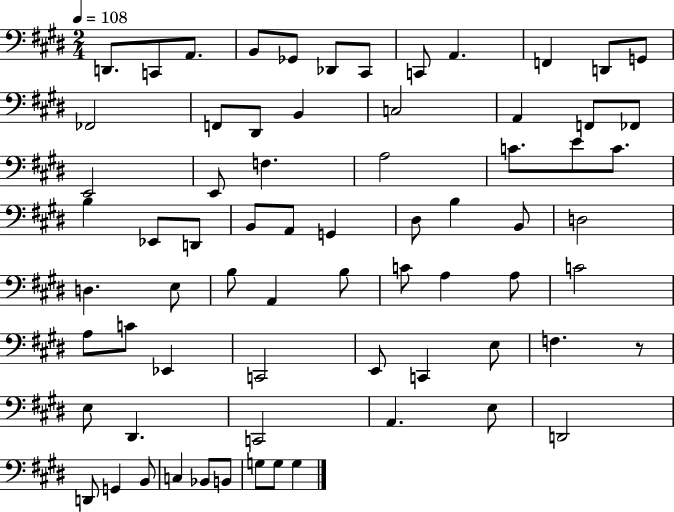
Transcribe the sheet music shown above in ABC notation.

X:1
T:
M:2/4
L:1/8
Q:1/4=108
K:E clef=bass
=D,,3/2 =C,, A,,3/2 | B,, _G,, _D,, C,, | =C,, A,,3 | =F,,2 =D,, =G,, |
_F,,4 | =F,, D,, B,,2 | =C,4 | A,,2 =F,, _F,, |
E,,4 | E,, =F,3 | A,4 | =C3/2 E =C3/2 |
B,2 _E,, =D,, | B,, A,, =G,,2 | D, B,2 B,, | =D,4 |
=D,3 E, | B, A,,2 B, | =C A,2 A, | =C4 |
A, =C _E,,2 | =C,,4 | E,, =C,,2 E, | =F,3 z |
E, D,,3 | =C,,4 | A,,3 E, | =D,,4 |
=D,, =G,,2 B,, | =C,2 _B,, =B,, | =G, =G, =G,2 |]